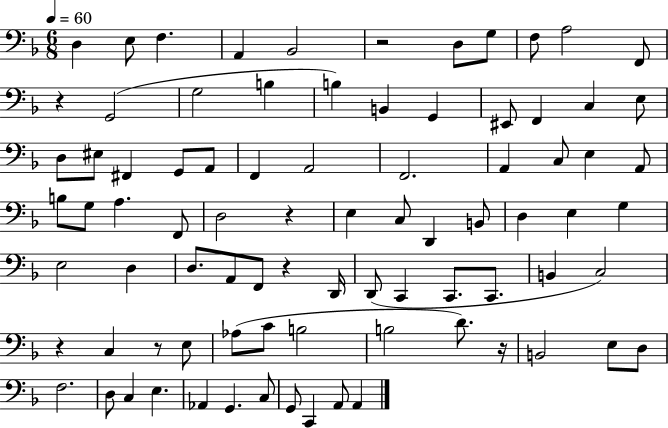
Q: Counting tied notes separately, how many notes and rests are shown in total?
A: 84